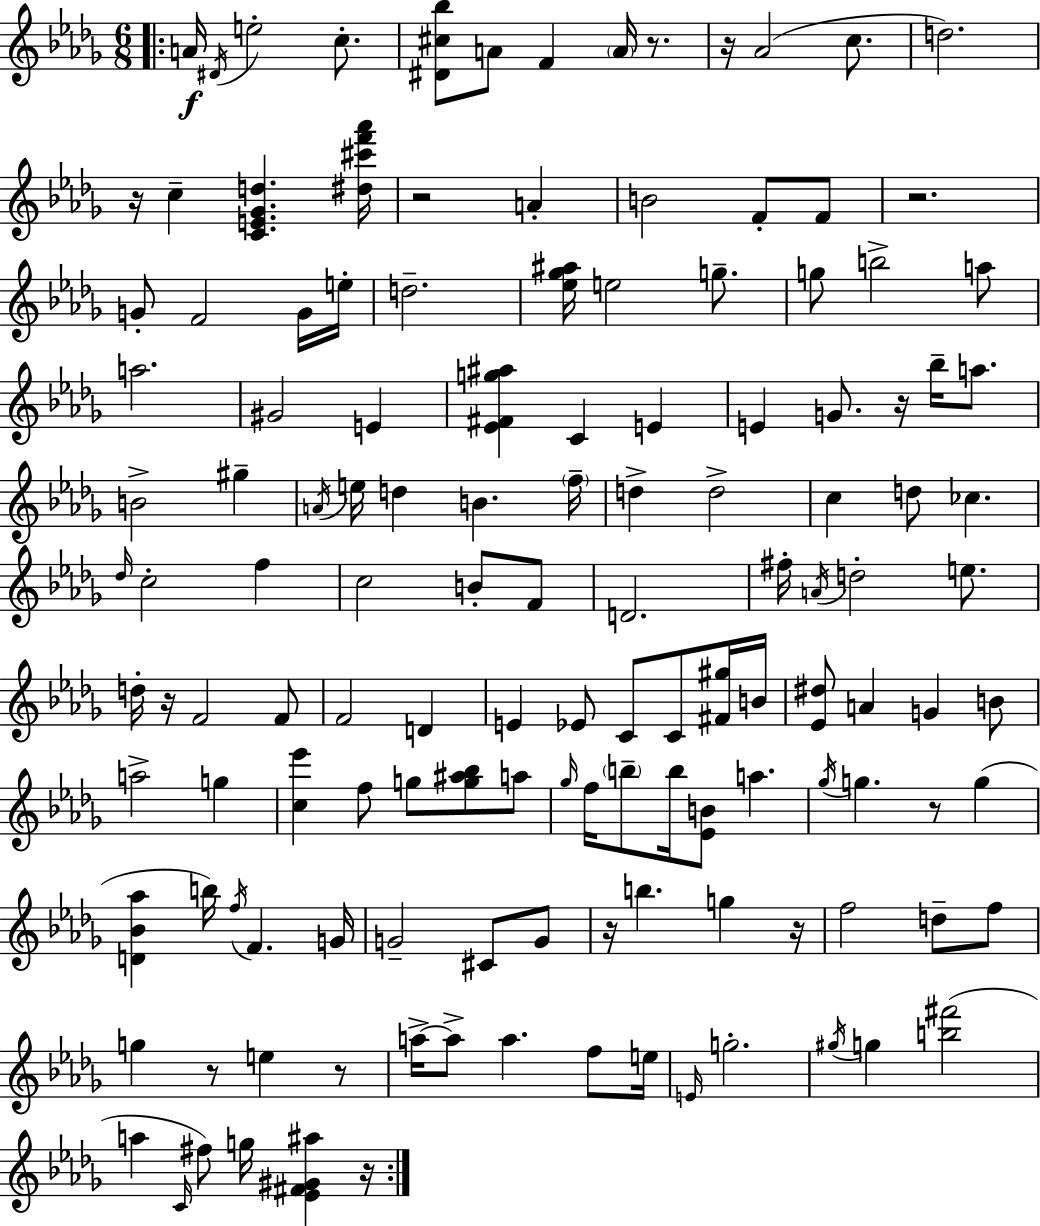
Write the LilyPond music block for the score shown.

{
  \clef treble
  \numericTimeSignature
  \time 6/8
  \key bes \minor
  \repeat volta 2 { \bar ".|:" a'16\f \acciaccatura { dis'16 } e''2-. c''8.-. | <dis' cis'' bes''>8 a'8 f'4 \parenthesize a'16 r8. | r16 aes'2( c''8. | d''2.) | \break r16 c''4-- <c' e' ges' d''>4. <dis'' cis''' f''' aes'''>16 | r2 a'4-. | b'2 f'8-. f'8 | r2. | \break g'8-. f'2 g'16 e''16-. | d''2.-- | <ees'' ges'' ais''>16 e''2 g''8.-- | g''8 b''2-> a''8 | \break a''2. | gis'2 e'4 | <ees' fis' g'' ais''>4 c'4 e'4 | e'4 g'8. r16 bes''16-- a''8. | \break b'2-> gis''4-- | \acciaccatura { a'16 } e''16 d''4 b'4. \parenthesize f''16-- | d''4-> d''2-> | c''4 d''8 ces''4. | \break \grace { des''16 } c''2-. f''4 | c''2 b'8-. f'8 | d'2. | fis''16-. \acciaccatura { a'16 } d''2-. e''8. | \break d''16-. r16 f'2 f'8 | f'2 d'4 | e'4 ees'8 c'8 c'8 <fis' gis''>16 b'16 | <ees' dis''>8 a'4 g'4 b'8 | \break a''2-> g''4 | <c'' ees'''>4 f''8 g''8 <g'' ais'' bes''>8 a''8 | \grace { ges''16 } f''16 \parenthesize b''8-- b''16 <ees' b'>8 a''4. | \acciaccatura { ges''16 } g''4. r8 g''4( | \break <d' bes' aes''>4 b''16) \acciaccatura { f''16 } f'4. g'16 | g'2-- cis'8 g'8 | r16 b''4. g''4 r16 | f''2 d''8-- f''8 | \break g''4 r8 e''4 r8 | a''16->~ a''8-> a''4. f''8 e''16 | \grace { e'16 } g''2.-. | \acciaccatura { gis''16 } g''4 <b'' fis'''>2( | \break a''4 \grace { c'16 } fis''8) g''16 <ees' fis' gis' ais''>4 r16 | }
}